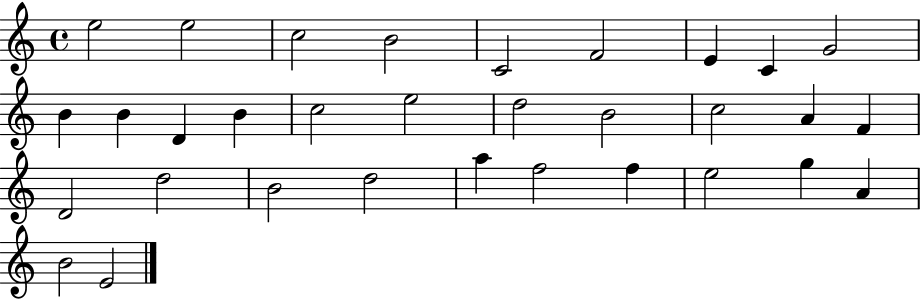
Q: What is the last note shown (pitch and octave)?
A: E4